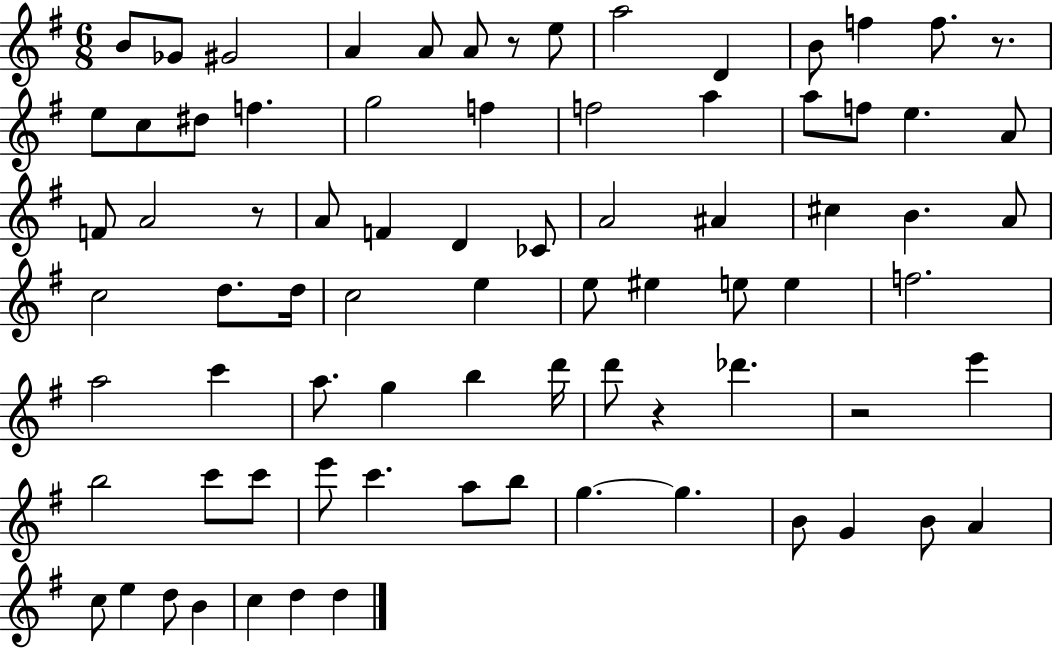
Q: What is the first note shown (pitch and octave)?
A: B4